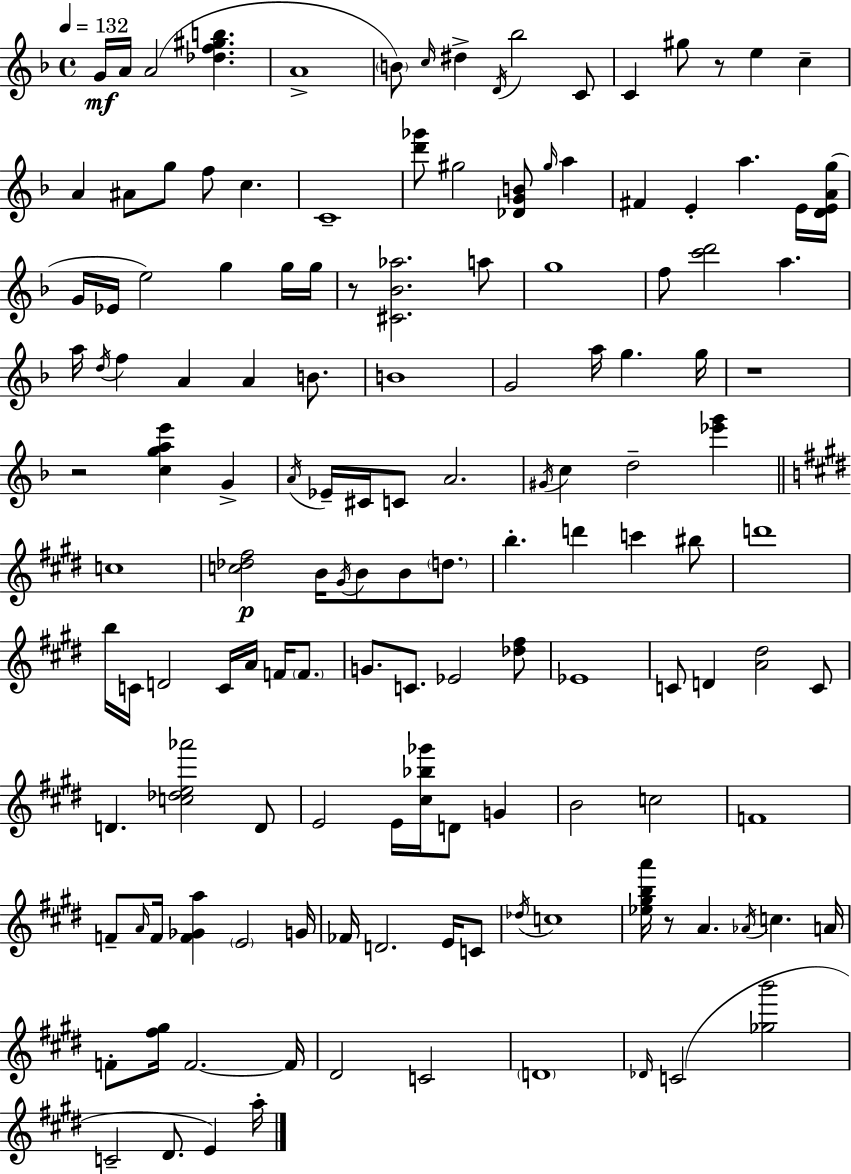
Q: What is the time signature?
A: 4/4